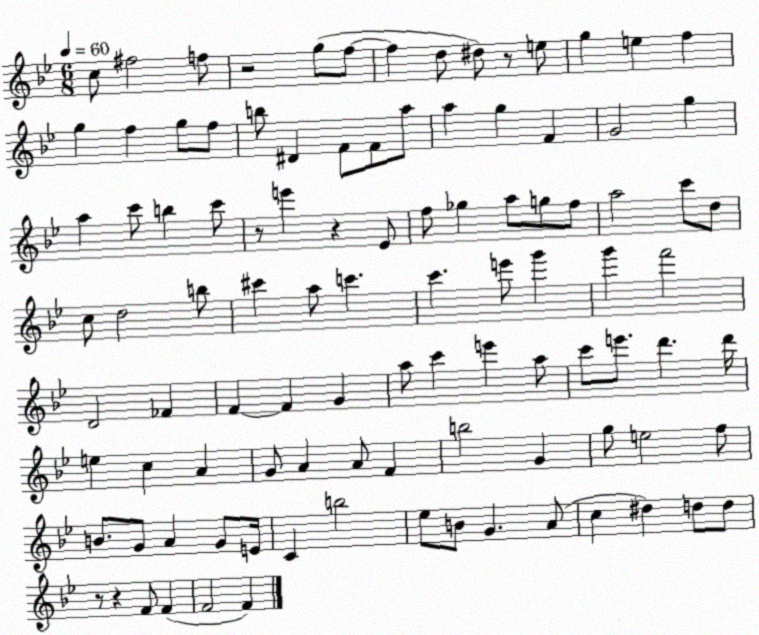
X:1
T:
M:6/8
L:1/8
Q:1/4=60
K:Bb
c ^f4 =f | z4 (g f- | f2 d ^d) z =e | g2 =e2 f2 |
g2 f2 g f | =b ^D2 F F a | a2 g2 F2 | G4 g2 |
a2 c' =b2 c' | z =e'2 z2 _E | f _g2 a =g f | a4 c' d |
c d4 =b | ^c'2 a =c'3 | c'3 =e' g'2 | g'2 f'4 |
D4 _F2 | F2- F2 G2 | a c'2 =e'2 a | c' =e'3/2 d'3 d'/2 |
=e2 c2 A2 | G A2 A F2 | =b4 G2 | g =e4 f |
=B3/2 G A2 G =E/2 | C2 =b4 | e =B G3 (A | c2 ^d2) =d =d |
z z2 F (F2 | F4 F2) |]